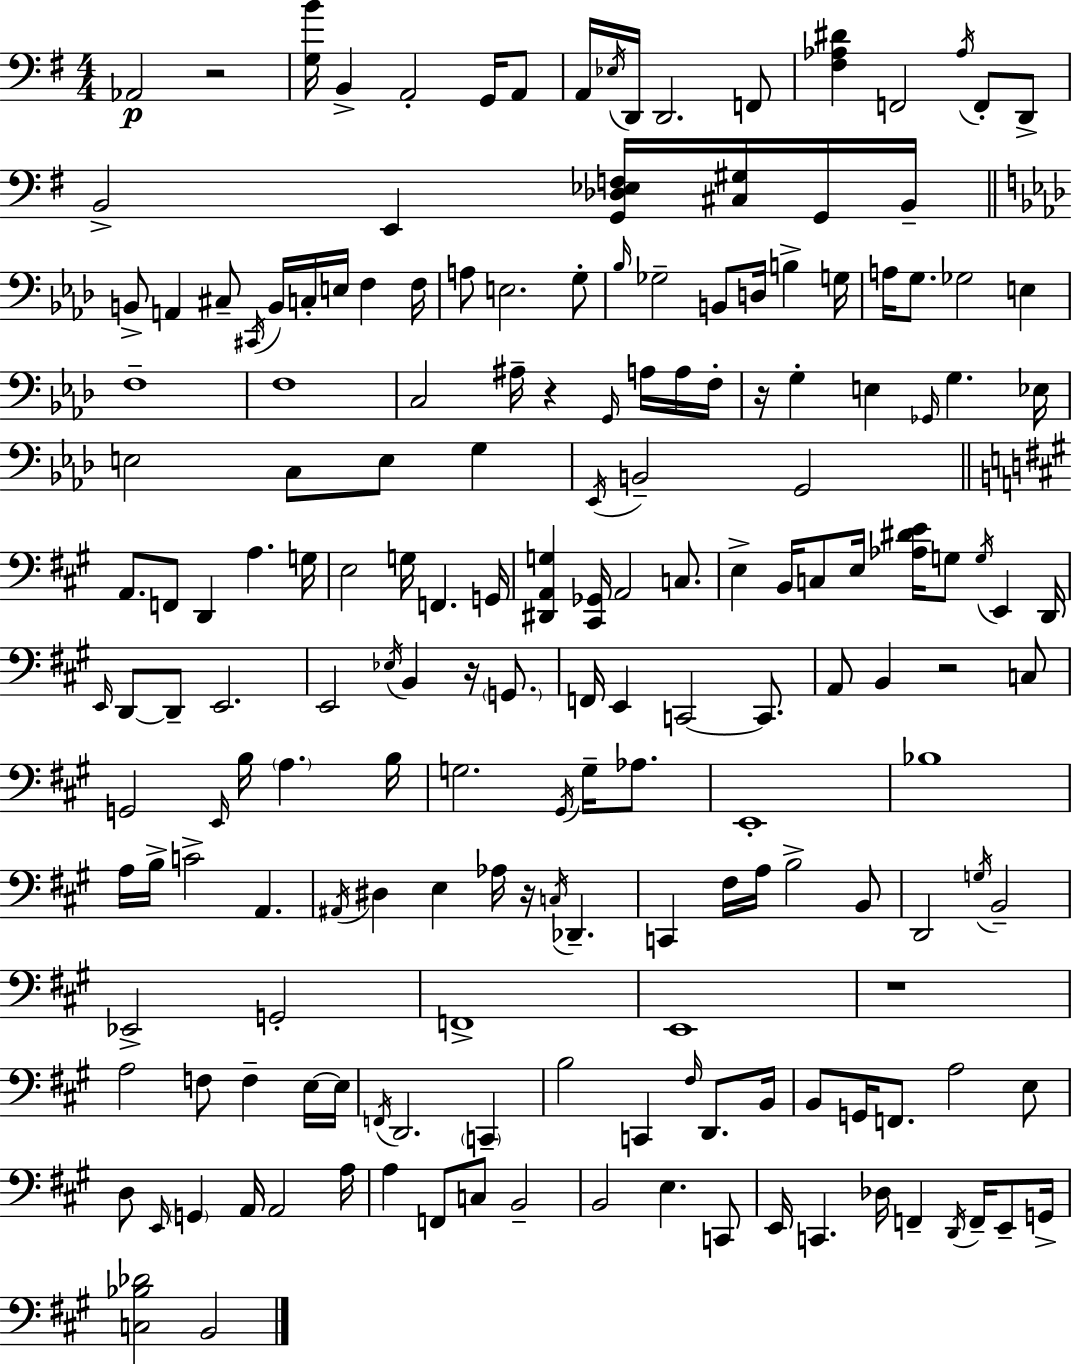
Ab2/h R/h [G3,B4]/s B2/q A2/h G2/s A2/e A2/s {Eb3/s} D2/s D2/h. F2/e [F#3,Ab3,D#4]/q F2/h {Ab3/s} F2/e D2/e B2/h E2/q [G2,Db3,Eb3,F3]/s [C#3,G#3]/s G2/s B2/s B2/e A2/q C#3/e {C#2/s} B2/s C3/s E3/s F3/q F3/s A3/e E3/h. G3/e {Bb3/s} Gb3/h B2/e D3/s B3/q G3/s A3/s G3/e. Gb3/h E3/q F3/w F3/w C3/h A#3/s R/q {G2/s} A3/s A3/s F3/s R/s G3/q E3/q {Gb2/s} G3/q. Eb3/s E3/h C3/e E3/e G3/q {Eb2/s} B2/h G2/h A2/e. F2/e D2/q A3/q. G3/s E3/h G3/s F2/q. G2/s [D#2,A2,G3]/q [C#2,Gb2]/s A2/h C3/e. E3/q B2/s C3/e E3/s [Ab3,D#4,E4]/s G3/e {G3/s} E2/q D2/s {E2/s} D2/e D2/e E2/h. E2/h {Eb3/s} B2/q R/s G2/e. F2/s E2/q C2/h C2/e. A2/e B2/q R/h C3/e G2/h {E2/s} B3/s A3/q. B3/s G3/h. {G#2/s} G3/s Ab3/e. E2/w Bb3/w A3/s B3/s C4/h A2/q. {A#2/s} D#3/q E3/q Ab3/s R/s {C3/s} Db2/q. C2/q F#3/s A3/s B3/h B2/e D2/h {G3/s} B2/h Eb2/h G2/h F2/w E2/w R/w A3/h F3/e F3/q E3/s E3/s {F2/s} D2/h. C2/q B3/h C2/q {F#3/s} D2/e. B2/s B2/e G2/s F2/e. A3/h E3/e D3/e {E2/s} G2/q A2/s A2/h A3/s A3/q F2/e C3/e B2/h B2/h E3/q. C2/e E2/s C2/q. Db3/s F2/q {D2/s} F2/s E2/e G2/s [C3,Bb3,Db4]/h B2/h